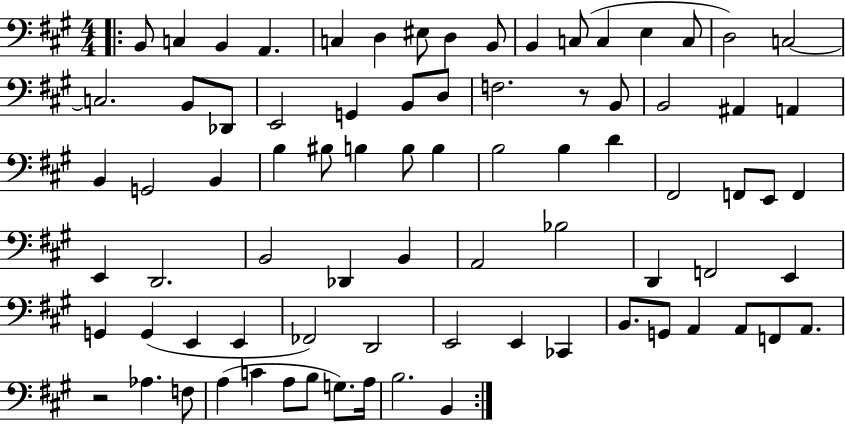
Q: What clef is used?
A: bass